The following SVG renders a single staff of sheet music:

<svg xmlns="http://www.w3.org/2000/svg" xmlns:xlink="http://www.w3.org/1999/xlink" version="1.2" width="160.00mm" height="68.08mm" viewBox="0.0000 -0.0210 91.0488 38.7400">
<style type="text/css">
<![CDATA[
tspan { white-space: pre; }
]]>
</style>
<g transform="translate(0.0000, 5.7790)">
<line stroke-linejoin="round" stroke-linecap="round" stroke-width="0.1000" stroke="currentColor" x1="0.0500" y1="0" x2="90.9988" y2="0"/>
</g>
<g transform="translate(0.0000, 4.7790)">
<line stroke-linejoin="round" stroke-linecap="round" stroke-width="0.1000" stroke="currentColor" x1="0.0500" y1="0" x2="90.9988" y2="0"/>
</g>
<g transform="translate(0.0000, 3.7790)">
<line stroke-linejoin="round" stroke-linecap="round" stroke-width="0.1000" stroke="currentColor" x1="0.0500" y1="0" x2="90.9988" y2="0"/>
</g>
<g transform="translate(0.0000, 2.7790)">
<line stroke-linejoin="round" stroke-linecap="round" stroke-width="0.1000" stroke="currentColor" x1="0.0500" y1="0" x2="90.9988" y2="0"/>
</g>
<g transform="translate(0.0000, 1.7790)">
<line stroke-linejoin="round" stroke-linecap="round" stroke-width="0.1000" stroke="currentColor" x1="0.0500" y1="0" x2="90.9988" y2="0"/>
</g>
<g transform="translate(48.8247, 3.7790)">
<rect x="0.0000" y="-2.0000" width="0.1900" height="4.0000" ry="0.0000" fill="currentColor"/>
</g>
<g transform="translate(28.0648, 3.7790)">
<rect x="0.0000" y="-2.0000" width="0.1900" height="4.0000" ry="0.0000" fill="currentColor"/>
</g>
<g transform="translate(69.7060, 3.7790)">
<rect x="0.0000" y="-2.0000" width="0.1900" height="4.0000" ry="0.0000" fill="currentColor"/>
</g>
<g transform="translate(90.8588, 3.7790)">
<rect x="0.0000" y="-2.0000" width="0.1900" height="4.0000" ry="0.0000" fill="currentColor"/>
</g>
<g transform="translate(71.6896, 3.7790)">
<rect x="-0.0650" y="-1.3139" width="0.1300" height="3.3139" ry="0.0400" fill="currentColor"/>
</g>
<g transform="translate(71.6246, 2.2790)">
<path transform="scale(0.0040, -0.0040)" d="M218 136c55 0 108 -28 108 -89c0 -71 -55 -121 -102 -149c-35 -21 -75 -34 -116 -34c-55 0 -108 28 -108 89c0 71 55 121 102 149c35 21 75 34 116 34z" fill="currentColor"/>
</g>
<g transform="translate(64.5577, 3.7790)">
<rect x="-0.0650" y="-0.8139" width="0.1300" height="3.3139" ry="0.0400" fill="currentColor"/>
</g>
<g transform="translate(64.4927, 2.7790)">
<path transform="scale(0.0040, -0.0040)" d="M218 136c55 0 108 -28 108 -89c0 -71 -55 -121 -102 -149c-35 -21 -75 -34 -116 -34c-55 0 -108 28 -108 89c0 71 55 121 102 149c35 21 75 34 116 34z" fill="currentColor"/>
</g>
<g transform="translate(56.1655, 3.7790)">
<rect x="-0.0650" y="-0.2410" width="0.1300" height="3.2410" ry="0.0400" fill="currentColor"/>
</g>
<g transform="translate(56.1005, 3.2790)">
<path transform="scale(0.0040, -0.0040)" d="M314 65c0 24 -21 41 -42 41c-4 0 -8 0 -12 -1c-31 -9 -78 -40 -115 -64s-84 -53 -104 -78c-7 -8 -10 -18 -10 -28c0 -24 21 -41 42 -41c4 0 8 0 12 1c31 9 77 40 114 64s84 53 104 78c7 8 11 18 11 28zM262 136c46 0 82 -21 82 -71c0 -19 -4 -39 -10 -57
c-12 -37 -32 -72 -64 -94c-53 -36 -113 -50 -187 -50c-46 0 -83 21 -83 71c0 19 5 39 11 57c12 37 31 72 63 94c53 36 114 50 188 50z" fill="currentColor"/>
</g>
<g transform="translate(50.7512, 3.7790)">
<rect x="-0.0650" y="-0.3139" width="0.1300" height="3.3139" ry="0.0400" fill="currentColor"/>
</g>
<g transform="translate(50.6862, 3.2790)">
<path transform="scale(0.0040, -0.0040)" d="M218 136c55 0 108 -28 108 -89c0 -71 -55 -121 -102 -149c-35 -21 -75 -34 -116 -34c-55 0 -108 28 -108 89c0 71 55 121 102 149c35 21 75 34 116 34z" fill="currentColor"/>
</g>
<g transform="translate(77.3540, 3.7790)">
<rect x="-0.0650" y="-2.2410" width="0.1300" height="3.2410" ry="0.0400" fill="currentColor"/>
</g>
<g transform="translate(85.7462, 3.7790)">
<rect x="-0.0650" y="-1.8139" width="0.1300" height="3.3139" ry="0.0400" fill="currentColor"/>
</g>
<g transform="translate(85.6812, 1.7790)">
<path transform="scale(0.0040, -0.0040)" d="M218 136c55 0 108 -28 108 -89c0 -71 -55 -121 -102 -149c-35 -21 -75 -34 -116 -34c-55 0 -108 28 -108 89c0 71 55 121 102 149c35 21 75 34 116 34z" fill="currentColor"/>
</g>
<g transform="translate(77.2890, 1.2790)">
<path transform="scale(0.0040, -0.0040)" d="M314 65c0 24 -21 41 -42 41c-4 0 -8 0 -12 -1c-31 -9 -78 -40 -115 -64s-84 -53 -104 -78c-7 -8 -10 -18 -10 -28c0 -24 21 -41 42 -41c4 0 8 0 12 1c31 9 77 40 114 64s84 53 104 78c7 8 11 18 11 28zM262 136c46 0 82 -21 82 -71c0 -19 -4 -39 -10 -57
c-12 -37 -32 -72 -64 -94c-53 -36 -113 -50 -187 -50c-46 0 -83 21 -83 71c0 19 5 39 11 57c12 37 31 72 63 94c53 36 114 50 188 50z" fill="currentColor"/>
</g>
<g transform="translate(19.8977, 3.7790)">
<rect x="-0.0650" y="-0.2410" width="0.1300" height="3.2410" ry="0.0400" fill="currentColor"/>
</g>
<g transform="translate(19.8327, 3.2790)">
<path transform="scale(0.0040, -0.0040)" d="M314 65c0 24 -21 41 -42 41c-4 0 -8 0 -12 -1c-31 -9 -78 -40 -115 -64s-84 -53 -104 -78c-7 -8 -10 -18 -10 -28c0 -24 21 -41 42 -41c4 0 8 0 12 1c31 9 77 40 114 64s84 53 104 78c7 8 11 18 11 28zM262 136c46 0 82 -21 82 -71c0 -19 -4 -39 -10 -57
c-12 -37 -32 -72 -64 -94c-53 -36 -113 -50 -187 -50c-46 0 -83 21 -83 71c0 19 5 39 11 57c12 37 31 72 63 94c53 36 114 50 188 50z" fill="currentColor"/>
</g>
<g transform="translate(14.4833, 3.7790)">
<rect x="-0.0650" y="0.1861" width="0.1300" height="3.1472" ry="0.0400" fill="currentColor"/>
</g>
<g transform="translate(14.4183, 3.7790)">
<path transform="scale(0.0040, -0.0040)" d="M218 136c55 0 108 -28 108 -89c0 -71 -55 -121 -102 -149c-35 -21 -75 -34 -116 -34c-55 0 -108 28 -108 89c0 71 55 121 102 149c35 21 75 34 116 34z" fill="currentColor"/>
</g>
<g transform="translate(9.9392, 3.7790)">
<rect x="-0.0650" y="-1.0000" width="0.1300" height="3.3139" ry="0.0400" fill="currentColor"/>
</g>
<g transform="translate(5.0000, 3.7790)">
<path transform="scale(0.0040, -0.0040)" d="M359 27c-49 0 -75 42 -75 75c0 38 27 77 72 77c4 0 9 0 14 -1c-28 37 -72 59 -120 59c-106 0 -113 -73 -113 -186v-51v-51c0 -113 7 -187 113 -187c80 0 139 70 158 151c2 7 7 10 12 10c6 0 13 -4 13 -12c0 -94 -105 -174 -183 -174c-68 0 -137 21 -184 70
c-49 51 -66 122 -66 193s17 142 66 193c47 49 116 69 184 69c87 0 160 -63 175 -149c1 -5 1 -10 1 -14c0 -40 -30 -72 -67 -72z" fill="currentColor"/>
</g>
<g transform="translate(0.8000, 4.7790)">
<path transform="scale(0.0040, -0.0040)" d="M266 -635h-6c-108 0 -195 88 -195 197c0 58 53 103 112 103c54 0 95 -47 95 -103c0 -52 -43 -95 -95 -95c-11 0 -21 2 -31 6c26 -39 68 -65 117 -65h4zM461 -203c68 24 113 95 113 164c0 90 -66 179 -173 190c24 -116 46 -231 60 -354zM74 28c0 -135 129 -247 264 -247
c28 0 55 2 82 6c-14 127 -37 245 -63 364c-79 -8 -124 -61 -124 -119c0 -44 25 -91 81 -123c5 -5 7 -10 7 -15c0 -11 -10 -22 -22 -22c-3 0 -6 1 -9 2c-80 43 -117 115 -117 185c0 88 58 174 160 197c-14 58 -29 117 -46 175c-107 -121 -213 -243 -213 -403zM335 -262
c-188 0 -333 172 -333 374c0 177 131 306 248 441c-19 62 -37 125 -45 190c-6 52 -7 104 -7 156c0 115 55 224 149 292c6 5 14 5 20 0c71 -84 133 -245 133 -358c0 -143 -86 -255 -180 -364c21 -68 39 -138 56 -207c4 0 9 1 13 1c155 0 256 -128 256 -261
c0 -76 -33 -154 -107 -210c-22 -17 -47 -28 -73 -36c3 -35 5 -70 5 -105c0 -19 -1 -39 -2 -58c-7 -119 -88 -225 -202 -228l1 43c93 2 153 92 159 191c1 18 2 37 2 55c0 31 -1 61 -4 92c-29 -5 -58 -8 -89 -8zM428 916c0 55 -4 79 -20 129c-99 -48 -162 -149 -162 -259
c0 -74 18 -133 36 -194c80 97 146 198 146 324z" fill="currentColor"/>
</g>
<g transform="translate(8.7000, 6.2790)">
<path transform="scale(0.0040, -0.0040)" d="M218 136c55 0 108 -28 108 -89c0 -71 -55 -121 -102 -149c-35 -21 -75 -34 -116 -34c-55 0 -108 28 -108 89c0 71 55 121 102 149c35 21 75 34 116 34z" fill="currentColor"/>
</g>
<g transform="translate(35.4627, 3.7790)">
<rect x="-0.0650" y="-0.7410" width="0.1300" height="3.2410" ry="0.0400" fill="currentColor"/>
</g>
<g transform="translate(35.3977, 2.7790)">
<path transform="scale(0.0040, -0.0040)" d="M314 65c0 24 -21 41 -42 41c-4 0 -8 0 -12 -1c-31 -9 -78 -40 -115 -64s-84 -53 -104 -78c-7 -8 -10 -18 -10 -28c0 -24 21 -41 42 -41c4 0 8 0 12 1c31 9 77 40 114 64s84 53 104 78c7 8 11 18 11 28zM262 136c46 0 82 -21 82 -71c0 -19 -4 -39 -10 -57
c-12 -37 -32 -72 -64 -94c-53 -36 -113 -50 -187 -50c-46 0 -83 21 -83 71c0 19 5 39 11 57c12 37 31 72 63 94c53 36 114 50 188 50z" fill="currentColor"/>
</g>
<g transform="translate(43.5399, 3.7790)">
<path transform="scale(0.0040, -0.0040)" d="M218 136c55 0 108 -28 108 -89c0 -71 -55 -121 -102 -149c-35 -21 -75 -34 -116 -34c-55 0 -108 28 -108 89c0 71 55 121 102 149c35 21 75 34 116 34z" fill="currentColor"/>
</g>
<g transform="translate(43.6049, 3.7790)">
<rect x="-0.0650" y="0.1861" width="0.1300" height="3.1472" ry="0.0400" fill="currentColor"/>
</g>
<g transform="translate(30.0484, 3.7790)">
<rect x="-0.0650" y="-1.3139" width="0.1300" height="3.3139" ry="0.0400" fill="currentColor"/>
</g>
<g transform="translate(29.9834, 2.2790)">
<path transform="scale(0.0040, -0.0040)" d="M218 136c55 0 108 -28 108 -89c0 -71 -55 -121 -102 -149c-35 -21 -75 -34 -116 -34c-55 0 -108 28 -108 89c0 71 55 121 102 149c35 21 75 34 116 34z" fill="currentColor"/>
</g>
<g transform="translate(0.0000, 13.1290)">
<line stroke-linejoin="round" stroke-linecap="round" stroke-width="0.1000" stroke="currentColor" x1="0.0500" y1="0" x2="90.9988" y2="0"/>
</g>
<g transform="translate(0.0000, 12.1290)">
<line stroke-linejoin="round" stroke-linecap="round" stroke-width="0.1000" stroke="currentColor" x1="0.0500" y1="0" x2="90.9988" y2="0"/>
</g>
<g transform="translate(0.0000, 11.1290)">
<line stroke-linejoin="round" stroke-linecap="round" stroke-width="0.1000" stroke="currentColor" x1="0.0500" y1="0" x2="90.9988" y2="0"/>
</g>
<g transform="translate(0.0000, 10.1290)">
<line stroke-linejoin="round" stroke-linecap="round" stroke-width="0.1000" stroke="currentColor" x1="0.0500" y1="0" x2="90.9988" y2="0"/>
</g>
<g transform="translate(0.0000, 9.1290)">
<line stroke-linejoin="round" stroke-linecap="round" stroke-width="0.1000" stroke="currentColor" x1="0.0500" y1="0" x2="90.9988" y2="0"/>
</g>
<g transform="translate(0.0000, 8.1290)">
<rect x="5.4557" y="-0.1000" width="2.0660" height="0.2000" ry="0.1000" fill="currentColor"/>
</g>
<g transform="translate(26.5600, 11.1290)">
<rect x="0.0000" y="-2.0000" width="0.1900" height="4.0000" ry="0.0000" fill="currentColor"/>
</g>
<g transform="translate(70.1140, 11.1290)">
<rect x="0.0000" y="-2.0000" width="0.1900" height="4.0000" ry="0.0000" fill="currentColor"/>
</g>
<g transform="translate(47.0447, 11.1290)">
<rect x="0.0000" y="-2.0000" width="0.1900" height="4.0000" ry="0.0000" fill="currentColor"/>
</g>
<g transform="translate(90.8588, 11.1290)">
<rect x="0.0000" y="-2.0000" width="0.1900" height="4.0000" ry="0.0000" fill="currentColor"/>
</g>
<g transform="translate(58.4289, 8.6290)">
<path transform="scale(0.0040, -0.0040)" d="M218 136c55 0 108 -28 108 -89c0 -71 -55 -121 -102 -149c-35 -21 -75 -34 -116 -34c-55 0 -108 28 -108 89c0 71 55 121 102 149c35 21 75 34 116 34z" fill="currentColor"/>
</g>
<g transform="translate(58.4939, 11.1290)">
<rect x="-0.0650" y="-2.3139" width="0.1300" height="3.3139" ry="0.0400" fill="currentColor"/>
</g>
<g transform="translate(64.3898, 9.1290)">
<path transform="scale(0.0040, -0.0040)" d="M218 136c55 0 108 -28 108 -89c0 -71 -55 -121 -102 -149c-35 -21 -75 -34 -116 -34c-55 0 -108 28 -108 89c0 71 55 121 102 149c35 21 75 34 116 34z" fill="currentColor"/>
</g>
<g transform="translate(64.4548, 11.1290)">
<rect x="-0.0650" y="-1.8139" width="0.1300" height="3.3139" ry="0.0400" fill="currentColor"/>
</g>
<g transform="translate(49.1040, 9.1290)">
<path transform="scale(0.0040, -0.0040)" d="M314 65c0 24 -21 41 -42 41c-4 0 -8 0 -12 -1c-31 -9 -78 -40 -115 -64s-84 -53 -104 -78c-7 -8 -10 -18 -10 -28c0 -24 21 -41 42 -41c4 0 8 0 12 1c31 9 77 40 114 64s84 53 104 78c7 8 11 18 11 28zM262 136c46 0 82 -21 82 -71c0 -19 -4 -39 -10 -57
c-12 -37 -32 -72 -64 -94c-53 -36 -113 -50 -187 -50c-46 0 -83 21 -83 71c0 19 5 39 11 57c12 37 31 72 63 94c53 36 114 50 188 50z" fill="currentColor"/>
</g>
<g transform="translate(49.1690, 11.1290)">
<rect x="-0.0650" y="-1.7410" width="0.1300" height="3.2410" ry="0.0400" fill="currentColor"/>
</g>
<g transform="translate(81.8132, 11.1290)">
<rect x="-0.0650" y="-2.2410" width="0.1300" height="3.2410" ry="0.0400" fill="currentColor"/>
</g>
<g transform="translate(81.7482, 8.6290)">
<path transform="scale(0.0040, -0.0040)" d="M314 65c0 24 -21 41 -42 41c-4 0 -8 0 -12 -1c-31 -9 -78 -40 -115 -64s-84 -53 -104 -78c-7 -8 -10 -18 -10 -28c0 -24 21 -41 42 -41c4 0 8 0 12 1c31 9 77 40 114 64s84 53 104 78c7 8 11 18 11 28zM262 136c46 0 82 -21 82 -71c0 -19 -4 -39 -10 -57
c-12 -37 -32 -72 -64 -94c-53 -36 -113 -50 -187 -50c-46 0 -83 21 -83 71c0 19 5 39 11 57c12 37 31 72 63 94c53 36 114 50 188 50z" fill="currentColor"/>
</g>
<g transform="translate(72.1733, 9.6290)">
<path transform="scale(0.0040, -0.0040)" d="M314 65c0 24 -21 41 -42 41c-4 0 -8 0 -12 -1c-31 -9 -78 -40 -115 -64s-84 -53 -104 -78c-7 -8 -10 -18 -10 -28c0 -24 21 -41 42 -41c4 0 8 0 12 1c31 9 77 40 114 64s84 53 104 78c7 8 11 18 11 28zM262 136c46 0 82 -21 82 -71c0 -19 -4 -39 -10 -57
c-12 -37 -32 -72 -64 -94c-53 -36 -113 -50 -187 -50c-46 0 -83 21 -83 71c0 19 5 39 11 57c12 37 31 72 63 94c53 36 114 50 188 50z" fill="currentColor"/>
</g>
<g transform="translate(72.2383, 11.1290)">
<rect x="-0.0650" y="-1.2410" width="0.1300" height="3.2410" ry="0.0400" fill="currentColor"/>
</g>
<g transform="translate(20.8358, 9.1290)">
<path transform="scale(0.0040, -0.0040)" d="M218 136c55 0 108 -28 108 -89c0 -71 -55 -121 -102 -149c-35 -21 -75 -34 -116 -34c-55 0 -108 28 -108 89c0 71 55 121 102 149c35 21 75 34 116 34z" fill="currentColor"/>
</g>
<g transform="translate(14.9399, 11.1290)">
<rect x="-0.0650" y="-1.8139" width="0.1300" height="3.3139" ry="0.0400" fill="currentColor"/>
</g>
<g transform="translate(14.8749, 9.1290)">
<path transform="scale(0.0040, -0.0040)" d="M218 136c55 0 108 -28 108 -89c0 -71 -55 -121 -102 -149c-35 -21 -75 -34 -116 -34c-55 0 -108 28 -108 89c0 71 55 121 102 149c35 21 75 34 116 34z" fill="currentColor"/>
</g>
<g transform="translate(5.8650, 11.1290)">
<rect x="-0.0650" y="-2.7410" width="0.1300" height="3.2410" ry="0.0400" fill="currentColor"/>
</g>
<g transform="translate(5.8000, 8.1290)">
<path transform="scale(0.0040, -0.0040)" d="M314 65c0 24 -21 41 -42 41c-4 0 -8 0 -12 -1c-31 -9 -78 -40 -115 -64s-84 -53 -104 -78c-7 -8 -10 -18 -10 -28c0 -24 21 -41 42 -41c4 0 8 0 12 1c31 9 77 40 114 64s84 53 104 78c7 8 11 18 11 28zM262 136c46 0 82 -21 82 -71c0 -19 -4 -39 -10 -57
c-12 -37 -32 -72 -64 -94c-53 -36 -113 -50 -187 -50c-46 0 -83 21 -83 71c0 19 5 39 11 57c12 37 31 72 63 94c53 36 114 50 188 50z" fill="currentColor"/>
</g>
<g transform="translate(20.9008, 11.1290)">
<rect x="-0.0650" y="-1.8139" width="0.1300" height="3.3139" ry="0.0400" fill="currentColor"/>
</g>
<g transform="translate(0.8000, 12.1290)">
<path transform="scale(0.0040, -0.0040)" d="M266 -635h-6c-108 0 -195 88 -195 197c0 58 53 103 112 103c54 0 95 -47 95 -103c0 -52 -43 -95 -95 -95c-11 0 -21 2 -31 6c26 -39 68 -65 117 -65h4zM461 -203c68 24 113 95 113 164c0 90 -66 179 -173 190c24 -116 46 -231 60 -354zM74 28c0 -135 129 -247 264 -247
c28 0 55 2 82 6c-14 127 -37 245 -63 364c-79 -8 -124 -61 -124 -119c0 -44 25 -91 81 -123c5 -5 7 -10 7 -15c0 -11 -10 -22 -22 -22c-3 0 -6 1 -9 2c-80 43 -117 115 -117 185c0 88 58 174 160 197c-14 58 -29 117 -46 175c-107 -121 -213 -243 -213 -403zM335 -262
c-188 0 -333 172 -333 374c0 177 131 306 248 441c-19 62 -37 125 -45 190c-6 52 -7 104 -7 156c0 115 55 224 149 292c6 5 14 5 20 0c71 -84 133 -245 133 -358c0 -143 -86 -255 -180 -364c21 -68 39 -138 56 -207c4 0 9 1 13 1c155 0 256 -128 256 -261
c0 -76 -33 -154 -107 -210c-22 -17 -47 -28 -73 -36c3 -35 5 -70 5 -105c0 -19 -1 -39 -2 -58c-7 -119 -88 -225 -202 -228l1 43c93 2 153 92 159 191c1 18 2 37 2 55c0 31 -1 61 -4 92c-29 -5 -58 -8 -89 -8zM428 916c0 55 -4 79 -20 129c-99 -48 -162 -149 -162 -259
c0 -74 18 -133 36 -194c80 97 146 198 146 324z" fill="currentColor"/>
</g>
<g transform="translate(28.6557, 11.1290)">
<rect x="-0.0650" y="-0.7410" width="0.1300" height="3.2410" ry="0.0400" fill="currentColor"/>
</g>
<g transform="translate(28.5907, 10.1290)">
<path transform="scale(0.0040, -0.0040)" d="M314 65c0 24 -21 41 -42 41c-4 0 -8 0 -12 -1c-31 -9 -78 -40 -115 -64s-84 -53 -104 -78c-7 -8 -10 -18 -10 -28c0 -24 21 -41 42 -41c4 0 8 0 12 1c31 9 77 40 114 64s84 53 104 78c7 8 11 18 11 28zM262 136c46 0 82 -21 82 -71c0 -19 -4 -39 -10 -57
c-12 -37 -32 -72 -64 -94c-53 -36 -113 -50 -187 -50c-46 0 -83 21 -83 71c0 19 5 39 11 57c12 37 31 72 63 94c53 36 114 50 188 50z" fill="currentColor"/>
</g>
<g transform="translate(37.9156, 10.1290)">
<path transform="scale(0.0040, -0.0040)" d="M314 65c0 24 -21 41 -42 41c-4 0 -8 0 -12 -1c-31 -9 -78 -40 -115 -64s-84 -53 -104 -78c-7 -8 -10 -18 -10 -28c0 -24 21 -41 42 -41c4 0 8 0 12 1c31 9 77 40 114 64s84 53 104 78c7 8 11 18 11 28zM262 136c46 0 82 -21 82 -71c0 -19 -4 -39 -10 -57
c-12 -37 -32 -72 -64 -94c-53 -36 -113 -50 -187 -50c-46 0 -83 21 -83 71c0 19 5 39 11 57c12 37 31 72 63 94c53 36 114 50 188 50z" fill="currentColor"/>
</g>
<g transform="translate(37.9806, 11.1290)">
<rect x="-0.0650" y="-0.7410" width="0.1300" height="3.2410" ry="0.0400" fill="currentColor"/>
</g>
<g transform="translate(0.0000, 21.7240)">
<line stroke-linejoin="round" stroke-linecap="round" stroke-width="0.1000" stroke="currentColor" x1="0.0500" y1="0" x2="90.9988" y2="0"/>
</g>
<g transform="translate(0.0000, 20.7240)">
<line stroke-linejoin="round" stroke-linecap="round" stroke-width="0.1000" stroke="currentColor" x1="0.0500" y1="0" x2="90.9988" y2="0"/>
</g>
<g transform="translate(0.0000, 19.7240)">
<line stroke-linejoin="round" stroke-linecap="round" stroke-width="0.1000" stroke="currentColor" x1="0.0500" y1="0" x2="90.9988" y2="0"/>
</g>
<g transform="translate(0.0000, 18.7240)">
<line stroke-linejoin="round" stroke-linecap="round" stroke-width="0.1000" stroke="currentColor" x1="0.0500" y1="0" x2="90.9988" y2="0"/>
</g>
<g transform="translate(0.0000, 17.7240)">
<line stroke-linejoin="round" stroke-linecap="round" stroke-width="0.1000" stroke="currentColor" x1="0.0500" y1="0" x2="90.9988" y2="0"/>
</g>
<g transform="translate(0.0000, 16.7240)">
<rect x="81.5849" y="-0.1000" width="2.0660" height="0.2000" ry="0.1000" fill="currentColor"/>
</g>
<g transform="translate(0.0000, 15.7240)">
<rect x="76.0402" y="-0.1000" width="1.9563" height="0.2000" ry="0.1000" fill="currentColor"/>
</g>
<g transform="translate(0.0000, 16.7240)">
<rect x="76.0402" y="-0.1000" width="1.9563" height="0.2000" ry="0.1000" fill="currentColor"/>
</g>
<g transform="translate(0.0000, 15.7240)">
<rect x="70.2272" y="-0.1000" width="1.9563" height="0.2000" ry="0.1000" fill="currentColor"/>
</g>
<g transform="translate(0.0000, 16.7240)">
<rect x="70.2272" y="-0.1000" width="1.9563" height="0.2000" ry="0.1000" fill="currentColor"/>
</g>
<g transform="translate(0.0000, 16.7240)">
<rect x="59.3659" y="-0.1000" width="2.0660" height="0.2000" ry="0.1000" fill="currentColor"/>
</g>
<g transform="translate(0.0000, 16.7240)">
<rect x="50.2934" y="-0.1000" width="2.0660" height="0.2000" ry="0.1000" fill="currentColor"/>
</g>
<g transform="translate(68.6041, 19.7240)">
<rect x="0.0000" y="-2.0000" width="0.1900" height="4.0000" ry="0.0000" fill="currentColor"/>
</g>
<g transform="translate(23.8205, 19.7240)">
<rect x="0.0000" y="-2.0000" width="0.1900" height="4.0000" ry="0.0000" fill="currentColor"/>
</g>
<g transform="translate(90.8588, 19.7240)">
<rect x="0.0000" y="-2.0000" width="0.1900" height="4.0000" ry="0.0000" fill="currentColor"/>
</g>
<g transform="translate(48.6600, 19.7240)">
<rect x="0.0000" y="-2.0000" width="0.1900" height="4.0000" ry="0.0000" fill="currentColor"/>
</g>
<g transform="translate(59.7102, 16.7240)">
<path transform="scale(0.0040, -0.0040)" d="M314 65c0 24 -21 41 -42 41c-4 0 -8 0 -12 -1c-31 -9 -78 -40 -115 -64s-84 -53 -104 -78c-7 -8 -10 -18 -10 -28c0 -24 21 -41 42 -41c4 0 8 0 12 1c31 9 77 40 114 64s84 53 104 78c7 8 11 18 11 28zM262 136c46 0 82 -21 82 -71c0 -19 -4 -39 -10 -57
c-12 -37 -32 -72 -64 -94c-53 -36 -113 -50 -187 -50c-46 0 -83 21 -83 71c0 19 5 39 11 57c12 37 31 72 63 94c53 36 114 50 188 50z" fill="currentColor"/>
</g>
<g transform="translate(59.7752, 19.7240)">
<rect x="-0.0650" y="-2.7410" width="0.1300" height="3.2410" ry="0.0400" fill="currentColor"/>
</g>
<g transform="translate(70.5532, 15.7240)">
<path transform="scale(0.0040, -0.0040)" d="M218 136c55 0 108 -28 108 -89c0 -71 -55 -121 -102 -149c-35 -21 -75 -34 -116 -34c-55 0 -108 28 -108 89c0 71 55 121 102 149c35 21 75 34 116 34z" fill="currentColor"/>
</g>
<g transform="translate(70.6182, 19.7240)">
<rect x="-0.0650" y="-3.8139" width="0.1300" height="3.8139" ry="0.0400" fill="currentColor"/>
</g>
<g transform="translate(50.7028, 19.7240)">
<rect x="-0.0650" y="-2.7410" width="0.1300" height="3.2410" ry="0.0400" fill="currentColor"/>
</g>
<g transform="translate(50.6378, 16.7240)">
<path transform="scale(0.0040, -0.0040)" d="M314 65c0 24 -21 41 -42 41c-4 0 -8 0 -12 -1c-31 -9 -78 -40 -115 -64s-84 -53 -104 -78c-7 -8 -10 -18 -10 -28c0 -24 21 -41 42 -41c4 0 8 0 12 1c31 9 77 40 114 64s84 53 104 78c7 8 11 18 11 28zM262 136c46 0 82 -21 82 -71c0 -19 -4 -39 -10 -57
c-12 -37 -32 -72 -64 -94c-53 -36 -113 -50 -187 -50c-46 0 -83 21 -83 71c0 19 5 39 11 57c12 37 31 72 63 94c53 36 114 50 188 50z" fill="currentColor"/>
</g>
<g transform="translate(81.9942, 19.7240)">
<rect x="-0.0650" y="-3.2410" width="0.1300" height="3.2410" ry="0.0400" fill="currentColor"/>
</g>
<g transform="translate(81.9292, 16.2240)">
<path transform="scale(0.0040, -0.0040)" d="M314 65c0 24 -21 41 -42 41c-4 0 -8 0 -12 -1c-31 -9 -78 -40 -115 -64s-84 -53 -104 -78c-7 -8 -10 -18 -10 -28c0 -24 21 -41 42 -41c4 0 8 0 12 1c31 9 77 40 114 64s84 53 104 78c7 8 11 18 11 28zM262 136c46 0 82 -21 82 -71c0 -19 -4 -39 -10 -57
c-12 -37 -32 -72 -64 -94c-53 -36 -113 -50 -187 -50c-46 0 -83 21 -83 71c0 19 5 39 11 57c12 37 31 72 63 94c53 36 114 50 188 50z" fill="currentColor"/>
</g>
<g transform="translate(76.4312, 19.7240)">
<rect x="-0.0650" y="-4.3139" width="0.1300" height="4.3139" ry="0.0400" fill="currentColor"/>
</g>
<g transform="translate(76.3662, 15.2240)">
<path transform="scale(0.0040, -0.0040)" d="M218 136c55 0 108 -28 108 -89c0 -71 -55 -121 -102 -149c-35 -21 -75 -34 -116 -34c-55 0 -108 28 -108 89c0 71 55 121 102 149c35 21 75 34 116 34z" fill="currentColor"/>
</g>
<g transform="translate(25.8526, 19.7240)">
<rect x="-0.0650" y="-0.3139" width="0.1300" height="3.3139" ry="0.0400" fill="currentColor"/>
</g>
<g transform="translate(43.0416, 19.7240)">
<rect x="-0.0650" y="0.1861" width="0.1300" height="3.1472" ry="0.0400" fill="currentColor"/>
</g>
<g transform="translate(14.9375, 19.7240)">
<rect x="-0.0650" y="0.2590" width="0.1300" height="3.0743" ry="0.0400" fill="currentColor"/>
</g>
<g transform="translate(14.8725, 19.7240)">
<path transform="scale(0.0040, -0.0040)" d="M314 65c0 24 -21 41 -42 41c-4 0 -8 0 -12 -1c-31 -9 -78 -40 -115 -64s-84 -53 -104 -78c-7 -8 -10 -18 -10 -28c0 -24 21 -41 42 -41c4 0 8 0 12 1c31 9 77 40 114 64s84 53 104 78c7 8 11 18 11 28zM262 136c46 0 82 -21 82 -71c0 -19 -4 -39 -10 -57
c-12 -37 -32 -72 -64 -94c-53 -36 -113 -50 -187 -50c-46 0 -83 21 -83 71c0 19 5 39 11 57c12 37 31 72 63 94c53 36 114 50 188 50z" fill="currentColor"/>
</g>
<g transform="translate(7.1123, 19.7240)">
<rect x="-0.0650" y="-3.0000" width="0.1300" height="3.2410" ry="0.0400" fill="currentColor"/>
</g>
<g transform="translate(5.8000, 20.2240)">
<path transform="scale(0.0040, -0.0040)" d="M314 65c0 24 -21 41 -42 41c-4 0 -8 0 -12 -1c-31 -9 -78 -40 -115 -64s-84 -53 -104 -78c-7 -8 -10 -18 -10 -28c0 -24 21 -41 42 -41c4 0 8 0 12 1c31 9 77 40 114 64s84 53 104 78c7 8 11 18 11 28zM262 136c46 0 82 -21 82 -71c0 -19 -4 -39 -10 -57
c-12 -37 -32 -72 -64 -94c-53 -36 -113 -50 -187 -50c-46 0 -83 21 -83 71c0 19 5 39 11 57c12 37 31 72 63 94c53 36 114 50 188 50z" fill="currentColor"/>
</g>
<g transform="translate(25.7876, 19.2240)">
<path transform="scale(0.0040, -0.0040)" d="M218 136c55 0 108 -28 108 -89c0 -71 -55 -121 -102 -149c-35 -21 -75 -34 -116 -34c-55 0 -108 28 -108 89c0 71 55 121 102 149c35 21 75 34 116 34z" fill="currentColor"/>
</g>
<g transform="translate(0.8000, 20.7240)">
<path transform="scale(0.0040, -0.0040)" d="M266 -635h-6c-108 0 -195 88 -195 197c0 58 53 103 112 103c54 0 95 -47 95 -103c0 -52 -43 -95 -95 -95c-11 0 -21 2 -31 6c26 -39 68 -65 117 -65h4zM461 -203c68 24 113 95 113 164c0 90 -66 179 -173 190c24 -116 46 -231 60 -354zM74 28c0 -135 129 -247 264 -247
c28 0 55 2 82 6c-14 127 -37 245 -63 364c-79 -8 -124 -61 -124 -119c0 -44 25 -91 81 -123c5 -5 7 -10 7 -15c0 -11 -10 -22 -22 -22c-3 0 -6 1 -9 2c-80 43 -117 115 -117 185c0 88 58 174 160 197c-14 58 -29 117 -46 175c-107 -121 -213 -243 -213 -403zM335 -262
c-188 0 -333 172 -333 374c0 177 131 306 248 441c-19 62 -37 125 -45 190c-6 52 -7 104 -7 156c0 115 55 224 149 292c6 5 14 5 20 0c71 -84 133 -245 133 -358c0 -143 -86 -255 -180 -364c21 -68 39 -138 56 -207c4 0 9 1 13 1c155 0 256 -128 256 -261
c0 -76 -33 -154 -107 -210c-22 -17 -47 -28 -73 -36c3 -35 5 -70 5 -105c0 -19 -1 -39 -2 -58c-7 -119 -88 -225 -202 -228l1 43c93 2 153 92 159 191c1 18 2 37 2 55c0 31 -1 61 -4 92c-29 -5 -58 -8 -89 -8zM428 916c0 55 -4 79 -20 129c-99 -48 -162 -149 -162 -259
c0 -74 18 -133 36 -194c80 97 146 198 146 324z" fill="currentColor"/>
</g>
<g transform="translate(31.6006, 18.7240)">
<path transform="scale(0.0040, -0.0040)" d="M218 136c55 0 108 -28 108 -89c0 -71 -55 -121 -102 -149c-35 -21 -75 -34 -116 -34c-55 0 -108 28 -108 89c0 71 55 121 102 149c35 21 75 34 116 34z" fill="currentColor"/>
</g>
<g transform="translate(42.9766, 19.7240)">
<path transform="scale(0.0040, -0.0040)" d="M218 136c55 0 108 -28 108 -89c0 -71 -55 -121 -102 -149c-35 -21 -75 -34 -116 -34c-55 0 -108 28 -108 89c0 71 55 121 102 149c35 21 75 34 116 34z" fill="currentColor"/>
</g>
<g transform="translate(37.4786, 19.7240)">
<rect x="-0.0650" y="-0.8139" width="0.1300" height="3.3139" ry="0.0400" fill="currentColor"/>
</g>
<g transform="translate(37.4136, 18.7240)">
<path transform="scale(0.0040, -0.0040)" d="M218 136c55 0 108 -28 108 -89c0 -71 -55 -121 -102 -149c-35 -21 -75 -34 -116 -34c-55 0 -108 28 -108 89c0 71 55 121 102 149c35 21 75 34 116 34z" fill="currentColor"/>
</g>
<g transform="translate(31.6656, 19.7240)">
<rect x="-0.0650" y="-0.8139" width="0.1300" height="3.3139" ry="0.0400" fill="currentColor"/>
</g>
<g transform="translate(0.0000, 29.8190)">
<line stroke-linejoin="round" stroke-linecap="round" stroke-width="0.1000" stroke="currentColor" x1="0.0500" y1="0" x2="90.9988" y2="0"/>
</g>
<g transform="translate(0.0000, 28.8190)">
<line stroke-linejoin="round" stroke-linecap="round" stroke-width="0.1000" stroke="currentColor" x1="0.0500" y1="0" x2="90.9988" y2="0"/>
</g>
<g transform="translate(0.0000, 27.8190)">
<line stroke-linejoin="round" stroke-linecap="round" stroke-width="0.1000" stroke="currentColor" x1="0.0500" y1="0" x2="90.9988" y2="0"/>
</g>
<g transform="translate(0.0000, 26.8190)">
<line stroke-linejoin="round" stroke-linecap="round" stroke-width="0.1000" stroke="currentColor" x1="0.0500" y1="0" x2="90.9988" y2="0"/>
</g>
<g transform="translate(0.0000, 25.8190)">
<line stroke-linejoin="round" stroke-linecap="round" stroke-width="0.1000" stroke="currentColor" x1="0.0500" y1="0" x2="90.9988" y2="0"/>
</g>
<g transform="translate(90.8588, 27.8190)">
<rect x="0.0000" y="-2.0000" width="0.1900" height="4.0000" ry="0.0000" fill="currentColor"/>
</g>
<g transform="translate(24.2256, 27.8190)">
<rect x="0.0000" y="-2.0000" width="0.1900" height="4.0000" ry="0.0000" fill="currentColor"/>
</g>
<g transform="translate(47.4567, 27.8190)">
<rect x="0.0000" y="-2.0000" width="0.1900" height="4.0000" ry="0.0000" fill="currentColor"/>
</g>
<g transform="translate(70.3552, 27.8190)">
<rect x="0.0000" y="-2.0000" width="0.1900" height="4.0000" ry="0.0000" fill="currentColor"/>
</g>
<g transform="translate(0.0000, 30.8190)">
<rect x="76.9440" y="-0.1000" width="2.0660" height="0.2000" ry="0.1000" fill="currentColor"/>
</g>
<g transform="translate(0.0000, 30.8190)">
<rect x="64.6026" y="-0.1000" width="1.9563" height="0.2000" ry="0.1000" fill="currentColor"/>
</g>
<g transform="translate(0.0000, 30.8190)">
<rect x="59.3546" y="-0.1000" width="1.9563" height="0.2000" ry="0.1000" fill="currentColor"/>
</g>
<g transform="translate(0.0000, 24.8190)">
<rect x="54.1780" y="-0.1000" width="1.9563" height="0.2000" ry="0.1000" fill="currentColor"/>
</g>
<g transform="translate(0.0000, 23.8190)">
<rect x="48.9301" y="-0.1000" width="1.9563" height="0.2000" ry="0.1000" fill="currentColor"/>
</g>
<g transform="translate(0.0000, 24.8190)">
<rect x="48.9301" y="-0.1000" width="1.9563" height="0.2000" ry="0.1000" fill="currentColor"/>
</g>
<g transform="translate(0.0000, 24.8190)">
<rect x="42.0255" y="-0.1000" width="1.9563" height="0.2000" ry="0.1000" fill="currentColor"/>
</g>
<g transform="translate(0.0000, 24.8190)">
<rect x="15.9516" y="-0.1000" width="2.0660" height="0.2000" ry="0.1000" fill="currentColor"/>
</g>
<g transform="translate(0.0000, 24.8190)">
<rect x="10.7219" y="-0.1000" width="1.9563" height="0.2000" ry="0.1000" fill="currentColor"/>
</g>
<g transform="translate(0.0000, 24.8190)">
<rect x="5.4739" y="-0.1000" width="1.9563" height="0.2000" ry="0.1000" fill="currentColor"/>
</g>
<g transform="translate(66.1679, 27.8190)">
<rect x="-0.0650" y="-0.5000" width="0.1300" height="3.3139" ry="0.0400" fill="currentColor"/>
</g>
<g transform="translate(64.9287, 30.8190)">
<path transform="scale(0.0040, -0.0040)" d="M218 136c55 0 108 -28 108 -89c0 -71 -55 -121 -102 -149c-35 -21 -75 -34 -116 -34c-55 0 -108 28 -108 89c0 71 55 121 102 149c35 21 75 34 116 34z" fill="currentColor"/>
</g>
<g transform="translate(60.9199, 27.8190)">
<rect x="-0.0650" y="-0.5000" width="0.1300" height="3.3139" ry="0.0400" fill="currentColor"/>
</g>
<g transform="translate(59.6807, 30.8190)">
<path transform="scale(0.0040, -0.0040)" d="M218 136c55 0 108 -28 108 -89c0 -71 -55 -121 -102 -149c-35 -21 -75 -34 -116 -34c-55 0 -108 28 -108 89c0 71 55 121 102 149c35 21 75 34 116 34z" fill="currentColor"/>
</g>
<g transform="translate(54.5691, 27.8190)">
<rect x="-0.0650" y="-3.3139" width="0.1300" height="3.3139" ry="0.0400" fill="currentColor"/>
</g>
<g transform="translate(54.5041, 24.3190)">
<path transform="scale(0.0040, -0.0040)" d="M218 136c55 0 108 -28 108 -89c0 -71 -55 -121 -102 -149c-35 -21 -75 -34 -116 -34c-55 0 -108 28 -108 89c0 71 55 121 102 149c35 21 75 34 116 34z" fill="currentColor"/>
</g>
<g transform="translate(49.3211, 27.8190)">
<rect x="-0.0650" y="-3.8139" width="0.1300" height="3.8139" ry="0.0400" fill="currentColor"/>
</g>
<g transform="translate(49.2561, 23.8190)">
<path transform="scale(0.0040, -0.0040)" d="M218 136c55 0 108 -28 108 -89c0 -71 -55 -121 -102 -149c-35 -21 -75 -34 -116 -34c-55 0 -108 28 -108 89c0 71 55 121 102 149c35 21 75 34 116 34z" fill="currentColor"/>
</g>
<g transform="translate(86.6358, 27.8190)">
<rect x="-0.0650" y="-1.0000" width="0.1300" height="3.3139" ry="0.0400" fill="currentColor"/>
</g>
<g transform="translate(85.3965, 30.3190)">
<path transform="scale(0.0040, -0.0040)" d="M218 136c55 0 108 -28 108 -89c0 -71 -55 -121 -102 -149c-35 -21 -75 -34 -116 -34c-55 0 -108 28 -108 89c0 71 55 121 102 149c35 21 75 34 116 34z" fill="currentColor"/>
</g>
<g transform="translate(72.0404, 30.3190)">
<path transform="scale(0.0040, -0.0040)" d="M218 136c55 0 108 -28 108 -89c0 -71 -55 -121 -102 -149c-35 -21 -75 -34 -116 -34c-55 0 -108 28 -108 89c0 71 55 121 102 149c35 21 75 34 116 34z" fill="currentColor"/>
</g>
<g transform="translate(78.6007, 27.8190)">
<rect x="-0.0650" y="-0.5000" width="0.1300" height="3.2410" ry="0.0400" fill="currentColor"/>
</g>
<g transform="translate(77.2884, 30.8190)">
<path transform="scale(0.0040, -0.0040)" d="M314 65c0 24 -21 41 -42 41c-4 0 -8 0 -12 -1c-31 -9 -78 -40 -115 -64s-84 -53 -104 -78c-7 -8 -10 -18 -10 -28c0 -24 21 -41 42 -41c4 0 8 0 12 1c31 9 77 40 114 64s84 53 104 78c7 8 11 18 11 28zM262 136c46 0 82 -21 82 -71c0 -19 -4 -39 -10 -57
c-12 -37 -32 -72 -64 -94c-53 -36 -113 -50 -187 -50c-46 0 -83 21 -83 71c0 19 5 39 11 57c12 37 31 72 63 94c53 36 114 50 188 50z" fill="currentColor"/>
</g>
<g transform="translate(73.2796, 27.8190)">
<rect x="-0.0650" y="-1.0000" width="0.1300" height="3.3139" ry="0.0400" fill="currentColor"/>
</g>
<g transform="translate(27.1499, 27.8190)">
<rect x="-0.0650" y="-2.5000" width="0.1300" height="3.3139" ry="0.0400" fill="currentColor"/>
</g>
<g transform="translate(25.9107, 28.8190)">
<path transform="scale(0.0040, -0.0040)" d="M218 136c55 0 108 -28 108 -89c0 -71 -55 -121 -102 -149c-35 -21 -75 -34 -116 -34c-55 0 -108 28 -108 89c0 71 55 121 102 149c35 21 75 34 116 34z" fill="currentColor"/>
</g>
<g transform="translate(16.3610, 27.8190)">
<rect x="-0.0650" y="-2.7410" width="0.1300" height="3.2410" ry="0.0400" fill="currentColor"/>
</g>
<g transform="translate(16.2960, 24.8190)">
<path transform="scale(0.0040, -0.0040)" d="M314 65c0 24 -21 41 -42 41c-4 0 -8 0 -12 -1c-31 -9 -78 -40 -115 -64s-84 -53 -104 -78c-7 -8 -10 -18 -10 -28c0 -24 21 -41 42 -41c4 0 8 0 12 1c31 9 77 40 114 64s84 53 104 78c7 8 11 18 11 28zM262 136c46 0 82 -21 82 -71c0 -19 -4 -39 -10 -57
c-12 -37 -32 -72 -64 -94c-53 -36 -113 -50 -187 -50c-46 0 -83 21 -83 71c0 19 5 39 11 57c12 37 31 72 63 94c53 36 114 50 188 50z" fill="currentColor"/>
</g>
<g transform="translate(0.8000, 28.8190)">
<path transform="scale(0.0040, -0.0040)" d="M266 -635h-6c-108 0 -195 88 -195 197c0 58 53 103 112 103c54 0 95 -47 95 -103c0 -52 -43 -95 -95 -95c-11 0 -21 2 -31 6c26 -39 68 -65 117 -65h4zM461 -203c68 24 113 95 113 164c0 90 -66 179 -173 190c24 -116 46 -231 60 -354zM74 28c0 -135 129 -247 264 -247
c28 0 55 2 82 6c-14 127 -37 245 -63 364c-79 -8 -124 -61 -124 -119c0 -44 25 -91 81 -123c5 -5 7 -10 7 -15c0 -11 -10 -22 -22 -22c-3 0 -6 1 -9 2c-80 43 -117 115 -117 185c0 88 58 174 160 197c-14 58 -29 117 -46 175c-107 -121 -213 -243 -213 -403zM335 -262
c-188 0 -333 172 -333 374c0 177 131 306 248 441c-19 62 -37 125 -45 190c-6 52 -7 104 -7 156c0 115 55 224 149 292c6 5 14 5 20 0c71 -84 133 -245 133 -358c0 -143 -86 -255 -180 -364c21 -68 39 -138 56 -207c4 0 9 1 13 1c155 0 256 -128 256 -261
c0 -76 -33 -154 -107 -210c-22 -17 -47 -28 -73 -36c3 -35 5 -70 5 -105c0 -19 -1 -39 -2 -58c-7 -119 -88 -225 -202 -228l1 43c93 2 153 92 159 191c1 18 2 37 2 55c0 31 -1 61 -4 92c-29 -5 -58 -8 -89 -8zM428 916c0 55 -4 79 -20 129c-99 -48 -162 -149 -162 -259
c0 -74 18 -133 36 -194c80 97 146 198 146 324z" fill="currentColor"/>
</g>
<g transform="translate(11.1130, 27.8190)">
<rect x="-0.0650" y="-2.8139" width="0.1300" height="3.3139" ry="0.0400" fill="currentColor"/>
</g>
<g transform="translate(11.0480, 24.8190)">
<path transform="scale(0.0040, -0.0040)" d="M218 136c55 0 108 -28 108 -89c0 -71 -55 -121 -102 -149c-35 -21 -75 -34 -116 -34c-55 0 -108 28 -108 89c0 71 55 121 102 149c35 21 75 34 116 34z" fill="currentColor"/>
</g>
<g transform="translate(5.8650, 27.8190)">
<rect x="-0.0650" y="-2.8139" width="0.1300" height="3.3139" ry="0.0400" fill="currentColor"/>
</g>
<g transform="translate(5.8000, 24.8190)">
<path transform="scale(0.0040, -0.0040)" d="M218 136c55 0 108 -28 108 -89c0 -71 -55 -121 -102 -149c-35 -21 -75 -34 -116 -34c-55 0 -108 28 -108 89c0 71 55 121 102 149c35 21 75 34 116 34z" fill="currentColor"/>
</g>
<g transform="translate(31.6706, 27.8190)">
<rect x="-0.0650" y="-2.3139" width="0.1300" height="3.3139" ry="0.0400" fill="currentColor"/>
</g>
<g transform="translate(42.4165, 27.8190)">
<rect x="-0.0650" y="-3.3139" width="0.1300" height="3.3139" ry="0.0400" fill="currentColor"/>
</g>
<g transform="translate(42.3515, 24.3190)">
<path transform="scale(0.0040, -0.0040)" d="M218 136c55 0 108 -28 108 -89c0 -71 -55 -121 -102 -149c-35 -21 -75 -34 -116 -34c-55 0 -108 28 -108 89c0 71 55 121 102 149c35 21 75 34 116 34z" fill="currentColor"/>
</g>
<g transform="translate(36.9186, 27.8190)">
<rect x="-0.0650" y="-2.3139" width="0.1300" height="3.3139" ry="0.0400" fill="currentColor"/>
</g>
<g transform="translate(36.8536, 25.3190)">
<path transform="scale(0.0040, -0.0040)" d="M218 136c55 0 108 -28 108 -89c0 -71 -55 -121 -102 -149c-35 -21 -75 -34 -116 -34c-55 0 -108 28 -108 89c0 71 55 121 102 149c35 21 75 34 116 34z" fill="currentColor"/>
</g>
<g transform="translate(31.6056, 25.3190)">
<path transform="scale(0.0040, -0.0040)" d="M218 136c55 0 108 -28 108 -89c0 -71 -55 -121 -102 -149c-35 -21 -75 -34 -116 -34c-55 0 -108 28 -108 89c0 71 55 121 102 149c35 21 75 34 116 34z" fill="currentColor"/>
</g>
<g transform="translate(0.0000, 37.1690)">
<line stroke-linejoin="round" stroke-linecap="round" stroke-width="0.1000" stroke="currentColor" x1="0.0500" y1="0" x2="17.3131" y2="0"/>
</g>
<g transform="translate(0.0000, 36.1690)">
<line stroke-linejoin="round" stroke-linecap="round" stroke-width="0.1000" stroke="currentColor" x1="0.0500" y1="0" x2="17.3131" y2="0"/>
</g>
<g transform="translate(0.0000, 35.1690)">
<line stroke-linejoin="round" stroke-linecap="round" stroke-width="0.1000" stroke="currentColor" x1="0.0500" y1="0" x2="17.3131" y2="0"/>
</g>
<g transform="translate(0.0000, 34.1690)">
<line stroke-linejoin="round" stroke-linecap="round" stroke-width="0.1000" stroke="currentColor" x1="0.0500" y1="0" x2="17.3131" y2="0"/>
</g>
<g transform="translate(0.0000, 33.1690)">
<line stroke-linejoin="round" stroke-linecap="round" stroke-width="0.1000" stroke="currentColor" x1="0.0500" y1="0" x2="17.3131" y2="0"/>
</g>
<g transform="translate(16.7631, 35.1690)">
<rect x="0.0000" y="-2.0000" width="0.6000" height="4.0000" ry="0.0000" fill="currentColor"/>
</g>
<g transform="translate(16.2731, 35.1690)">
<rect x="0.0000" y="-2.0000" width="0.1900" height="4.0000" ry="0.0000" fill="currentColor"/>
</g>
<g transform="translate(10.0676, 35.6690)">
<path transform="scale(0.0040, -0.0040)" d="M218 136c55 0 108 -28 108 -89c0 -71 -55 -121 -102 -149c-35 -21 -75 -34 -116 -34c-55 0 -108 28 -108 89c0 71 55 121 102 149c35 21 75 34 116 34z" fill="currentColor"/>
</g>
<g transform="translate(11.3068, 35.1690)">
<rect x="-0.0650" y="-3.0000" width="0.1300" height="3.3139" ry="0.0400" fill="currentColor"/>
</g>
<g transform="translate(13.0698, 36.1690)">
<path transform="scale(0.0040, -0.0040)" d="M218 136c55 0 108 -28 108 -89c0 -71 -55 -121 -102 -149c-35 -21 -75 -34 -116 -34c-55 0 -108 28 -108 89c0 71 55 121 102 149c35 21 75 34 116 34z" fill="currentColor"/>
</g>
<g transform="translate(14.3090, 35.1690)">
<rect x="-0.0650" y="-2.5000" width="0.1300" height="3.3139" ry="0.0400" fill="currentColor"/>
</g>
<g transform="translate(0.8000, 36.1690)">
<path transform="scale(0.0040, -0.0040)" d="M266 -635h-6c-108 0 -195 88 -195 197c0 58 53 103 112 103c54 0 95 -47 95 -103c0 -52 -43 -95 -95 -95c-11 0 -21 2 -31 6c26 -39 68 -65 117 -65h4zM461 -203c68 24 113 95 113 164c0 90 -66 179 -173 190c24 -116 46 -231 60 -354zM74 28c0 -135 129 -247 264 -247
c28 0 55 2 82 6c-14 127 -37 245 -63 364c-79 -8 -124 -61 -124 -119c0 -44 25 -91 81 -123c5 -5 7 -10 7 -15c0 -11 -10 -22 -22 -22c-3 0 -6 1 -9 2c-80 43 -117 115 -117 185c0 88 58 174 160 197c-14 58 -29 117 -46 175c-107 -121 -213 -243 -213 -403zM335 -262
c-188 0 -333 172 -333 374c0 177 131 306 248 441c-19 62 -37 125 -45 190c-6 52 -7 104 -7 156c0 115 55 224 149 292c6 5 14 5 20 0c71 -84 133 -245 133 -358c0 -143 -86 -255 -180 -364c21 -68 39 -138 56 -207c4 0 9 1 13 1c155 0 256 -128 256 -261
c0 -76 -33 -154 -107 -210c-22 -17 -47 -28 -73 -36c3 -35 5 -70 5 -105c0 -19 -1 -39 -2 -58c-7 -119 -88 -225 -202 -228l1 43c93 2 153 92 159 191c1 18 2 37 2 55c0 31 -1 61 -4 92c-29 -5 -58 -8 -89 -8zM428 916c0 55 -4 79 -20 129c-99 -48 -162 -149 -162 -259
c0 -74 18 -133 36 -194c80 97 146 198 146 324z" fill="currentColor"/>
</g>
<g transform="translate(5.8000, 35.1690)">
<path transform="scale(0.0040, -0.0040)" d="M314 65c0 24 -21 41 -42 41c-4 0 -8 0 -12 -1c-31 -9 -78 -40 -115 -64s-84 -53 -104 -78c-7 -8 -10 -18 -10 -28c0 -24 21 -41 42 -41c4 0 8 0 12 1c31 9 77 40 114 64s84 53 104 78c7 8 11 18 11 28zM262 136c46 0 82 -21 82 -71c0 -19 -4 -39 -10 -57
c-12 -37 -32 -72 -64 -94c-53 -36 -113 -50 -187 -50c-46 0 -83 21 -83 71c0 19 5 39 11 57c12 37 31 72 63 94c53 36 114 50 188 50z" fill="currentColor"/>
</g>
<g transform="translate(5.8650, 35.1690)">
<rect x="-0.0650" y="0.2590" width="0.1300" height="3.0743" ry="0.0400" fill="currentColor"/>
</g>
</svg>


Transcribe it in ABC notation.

X:1
T:
M:C
L:1/8
K:C
D2 B2 c4 | e2 d4 B2 | c2 c4 d2 | e2 g4 f2 |
a4 f2 f2 | d4 d4 | f4 g2 f2 | e4 g4 |
A4 B4 | c2 d2 d2 B2 | a4 a4 | c'2 d'2 b4 |
a2 a2 a4 | G2 g2 g2 b2 | c'2 b2 C2 C2 | D2 C4 D2 |
B4 A2 G2 |]